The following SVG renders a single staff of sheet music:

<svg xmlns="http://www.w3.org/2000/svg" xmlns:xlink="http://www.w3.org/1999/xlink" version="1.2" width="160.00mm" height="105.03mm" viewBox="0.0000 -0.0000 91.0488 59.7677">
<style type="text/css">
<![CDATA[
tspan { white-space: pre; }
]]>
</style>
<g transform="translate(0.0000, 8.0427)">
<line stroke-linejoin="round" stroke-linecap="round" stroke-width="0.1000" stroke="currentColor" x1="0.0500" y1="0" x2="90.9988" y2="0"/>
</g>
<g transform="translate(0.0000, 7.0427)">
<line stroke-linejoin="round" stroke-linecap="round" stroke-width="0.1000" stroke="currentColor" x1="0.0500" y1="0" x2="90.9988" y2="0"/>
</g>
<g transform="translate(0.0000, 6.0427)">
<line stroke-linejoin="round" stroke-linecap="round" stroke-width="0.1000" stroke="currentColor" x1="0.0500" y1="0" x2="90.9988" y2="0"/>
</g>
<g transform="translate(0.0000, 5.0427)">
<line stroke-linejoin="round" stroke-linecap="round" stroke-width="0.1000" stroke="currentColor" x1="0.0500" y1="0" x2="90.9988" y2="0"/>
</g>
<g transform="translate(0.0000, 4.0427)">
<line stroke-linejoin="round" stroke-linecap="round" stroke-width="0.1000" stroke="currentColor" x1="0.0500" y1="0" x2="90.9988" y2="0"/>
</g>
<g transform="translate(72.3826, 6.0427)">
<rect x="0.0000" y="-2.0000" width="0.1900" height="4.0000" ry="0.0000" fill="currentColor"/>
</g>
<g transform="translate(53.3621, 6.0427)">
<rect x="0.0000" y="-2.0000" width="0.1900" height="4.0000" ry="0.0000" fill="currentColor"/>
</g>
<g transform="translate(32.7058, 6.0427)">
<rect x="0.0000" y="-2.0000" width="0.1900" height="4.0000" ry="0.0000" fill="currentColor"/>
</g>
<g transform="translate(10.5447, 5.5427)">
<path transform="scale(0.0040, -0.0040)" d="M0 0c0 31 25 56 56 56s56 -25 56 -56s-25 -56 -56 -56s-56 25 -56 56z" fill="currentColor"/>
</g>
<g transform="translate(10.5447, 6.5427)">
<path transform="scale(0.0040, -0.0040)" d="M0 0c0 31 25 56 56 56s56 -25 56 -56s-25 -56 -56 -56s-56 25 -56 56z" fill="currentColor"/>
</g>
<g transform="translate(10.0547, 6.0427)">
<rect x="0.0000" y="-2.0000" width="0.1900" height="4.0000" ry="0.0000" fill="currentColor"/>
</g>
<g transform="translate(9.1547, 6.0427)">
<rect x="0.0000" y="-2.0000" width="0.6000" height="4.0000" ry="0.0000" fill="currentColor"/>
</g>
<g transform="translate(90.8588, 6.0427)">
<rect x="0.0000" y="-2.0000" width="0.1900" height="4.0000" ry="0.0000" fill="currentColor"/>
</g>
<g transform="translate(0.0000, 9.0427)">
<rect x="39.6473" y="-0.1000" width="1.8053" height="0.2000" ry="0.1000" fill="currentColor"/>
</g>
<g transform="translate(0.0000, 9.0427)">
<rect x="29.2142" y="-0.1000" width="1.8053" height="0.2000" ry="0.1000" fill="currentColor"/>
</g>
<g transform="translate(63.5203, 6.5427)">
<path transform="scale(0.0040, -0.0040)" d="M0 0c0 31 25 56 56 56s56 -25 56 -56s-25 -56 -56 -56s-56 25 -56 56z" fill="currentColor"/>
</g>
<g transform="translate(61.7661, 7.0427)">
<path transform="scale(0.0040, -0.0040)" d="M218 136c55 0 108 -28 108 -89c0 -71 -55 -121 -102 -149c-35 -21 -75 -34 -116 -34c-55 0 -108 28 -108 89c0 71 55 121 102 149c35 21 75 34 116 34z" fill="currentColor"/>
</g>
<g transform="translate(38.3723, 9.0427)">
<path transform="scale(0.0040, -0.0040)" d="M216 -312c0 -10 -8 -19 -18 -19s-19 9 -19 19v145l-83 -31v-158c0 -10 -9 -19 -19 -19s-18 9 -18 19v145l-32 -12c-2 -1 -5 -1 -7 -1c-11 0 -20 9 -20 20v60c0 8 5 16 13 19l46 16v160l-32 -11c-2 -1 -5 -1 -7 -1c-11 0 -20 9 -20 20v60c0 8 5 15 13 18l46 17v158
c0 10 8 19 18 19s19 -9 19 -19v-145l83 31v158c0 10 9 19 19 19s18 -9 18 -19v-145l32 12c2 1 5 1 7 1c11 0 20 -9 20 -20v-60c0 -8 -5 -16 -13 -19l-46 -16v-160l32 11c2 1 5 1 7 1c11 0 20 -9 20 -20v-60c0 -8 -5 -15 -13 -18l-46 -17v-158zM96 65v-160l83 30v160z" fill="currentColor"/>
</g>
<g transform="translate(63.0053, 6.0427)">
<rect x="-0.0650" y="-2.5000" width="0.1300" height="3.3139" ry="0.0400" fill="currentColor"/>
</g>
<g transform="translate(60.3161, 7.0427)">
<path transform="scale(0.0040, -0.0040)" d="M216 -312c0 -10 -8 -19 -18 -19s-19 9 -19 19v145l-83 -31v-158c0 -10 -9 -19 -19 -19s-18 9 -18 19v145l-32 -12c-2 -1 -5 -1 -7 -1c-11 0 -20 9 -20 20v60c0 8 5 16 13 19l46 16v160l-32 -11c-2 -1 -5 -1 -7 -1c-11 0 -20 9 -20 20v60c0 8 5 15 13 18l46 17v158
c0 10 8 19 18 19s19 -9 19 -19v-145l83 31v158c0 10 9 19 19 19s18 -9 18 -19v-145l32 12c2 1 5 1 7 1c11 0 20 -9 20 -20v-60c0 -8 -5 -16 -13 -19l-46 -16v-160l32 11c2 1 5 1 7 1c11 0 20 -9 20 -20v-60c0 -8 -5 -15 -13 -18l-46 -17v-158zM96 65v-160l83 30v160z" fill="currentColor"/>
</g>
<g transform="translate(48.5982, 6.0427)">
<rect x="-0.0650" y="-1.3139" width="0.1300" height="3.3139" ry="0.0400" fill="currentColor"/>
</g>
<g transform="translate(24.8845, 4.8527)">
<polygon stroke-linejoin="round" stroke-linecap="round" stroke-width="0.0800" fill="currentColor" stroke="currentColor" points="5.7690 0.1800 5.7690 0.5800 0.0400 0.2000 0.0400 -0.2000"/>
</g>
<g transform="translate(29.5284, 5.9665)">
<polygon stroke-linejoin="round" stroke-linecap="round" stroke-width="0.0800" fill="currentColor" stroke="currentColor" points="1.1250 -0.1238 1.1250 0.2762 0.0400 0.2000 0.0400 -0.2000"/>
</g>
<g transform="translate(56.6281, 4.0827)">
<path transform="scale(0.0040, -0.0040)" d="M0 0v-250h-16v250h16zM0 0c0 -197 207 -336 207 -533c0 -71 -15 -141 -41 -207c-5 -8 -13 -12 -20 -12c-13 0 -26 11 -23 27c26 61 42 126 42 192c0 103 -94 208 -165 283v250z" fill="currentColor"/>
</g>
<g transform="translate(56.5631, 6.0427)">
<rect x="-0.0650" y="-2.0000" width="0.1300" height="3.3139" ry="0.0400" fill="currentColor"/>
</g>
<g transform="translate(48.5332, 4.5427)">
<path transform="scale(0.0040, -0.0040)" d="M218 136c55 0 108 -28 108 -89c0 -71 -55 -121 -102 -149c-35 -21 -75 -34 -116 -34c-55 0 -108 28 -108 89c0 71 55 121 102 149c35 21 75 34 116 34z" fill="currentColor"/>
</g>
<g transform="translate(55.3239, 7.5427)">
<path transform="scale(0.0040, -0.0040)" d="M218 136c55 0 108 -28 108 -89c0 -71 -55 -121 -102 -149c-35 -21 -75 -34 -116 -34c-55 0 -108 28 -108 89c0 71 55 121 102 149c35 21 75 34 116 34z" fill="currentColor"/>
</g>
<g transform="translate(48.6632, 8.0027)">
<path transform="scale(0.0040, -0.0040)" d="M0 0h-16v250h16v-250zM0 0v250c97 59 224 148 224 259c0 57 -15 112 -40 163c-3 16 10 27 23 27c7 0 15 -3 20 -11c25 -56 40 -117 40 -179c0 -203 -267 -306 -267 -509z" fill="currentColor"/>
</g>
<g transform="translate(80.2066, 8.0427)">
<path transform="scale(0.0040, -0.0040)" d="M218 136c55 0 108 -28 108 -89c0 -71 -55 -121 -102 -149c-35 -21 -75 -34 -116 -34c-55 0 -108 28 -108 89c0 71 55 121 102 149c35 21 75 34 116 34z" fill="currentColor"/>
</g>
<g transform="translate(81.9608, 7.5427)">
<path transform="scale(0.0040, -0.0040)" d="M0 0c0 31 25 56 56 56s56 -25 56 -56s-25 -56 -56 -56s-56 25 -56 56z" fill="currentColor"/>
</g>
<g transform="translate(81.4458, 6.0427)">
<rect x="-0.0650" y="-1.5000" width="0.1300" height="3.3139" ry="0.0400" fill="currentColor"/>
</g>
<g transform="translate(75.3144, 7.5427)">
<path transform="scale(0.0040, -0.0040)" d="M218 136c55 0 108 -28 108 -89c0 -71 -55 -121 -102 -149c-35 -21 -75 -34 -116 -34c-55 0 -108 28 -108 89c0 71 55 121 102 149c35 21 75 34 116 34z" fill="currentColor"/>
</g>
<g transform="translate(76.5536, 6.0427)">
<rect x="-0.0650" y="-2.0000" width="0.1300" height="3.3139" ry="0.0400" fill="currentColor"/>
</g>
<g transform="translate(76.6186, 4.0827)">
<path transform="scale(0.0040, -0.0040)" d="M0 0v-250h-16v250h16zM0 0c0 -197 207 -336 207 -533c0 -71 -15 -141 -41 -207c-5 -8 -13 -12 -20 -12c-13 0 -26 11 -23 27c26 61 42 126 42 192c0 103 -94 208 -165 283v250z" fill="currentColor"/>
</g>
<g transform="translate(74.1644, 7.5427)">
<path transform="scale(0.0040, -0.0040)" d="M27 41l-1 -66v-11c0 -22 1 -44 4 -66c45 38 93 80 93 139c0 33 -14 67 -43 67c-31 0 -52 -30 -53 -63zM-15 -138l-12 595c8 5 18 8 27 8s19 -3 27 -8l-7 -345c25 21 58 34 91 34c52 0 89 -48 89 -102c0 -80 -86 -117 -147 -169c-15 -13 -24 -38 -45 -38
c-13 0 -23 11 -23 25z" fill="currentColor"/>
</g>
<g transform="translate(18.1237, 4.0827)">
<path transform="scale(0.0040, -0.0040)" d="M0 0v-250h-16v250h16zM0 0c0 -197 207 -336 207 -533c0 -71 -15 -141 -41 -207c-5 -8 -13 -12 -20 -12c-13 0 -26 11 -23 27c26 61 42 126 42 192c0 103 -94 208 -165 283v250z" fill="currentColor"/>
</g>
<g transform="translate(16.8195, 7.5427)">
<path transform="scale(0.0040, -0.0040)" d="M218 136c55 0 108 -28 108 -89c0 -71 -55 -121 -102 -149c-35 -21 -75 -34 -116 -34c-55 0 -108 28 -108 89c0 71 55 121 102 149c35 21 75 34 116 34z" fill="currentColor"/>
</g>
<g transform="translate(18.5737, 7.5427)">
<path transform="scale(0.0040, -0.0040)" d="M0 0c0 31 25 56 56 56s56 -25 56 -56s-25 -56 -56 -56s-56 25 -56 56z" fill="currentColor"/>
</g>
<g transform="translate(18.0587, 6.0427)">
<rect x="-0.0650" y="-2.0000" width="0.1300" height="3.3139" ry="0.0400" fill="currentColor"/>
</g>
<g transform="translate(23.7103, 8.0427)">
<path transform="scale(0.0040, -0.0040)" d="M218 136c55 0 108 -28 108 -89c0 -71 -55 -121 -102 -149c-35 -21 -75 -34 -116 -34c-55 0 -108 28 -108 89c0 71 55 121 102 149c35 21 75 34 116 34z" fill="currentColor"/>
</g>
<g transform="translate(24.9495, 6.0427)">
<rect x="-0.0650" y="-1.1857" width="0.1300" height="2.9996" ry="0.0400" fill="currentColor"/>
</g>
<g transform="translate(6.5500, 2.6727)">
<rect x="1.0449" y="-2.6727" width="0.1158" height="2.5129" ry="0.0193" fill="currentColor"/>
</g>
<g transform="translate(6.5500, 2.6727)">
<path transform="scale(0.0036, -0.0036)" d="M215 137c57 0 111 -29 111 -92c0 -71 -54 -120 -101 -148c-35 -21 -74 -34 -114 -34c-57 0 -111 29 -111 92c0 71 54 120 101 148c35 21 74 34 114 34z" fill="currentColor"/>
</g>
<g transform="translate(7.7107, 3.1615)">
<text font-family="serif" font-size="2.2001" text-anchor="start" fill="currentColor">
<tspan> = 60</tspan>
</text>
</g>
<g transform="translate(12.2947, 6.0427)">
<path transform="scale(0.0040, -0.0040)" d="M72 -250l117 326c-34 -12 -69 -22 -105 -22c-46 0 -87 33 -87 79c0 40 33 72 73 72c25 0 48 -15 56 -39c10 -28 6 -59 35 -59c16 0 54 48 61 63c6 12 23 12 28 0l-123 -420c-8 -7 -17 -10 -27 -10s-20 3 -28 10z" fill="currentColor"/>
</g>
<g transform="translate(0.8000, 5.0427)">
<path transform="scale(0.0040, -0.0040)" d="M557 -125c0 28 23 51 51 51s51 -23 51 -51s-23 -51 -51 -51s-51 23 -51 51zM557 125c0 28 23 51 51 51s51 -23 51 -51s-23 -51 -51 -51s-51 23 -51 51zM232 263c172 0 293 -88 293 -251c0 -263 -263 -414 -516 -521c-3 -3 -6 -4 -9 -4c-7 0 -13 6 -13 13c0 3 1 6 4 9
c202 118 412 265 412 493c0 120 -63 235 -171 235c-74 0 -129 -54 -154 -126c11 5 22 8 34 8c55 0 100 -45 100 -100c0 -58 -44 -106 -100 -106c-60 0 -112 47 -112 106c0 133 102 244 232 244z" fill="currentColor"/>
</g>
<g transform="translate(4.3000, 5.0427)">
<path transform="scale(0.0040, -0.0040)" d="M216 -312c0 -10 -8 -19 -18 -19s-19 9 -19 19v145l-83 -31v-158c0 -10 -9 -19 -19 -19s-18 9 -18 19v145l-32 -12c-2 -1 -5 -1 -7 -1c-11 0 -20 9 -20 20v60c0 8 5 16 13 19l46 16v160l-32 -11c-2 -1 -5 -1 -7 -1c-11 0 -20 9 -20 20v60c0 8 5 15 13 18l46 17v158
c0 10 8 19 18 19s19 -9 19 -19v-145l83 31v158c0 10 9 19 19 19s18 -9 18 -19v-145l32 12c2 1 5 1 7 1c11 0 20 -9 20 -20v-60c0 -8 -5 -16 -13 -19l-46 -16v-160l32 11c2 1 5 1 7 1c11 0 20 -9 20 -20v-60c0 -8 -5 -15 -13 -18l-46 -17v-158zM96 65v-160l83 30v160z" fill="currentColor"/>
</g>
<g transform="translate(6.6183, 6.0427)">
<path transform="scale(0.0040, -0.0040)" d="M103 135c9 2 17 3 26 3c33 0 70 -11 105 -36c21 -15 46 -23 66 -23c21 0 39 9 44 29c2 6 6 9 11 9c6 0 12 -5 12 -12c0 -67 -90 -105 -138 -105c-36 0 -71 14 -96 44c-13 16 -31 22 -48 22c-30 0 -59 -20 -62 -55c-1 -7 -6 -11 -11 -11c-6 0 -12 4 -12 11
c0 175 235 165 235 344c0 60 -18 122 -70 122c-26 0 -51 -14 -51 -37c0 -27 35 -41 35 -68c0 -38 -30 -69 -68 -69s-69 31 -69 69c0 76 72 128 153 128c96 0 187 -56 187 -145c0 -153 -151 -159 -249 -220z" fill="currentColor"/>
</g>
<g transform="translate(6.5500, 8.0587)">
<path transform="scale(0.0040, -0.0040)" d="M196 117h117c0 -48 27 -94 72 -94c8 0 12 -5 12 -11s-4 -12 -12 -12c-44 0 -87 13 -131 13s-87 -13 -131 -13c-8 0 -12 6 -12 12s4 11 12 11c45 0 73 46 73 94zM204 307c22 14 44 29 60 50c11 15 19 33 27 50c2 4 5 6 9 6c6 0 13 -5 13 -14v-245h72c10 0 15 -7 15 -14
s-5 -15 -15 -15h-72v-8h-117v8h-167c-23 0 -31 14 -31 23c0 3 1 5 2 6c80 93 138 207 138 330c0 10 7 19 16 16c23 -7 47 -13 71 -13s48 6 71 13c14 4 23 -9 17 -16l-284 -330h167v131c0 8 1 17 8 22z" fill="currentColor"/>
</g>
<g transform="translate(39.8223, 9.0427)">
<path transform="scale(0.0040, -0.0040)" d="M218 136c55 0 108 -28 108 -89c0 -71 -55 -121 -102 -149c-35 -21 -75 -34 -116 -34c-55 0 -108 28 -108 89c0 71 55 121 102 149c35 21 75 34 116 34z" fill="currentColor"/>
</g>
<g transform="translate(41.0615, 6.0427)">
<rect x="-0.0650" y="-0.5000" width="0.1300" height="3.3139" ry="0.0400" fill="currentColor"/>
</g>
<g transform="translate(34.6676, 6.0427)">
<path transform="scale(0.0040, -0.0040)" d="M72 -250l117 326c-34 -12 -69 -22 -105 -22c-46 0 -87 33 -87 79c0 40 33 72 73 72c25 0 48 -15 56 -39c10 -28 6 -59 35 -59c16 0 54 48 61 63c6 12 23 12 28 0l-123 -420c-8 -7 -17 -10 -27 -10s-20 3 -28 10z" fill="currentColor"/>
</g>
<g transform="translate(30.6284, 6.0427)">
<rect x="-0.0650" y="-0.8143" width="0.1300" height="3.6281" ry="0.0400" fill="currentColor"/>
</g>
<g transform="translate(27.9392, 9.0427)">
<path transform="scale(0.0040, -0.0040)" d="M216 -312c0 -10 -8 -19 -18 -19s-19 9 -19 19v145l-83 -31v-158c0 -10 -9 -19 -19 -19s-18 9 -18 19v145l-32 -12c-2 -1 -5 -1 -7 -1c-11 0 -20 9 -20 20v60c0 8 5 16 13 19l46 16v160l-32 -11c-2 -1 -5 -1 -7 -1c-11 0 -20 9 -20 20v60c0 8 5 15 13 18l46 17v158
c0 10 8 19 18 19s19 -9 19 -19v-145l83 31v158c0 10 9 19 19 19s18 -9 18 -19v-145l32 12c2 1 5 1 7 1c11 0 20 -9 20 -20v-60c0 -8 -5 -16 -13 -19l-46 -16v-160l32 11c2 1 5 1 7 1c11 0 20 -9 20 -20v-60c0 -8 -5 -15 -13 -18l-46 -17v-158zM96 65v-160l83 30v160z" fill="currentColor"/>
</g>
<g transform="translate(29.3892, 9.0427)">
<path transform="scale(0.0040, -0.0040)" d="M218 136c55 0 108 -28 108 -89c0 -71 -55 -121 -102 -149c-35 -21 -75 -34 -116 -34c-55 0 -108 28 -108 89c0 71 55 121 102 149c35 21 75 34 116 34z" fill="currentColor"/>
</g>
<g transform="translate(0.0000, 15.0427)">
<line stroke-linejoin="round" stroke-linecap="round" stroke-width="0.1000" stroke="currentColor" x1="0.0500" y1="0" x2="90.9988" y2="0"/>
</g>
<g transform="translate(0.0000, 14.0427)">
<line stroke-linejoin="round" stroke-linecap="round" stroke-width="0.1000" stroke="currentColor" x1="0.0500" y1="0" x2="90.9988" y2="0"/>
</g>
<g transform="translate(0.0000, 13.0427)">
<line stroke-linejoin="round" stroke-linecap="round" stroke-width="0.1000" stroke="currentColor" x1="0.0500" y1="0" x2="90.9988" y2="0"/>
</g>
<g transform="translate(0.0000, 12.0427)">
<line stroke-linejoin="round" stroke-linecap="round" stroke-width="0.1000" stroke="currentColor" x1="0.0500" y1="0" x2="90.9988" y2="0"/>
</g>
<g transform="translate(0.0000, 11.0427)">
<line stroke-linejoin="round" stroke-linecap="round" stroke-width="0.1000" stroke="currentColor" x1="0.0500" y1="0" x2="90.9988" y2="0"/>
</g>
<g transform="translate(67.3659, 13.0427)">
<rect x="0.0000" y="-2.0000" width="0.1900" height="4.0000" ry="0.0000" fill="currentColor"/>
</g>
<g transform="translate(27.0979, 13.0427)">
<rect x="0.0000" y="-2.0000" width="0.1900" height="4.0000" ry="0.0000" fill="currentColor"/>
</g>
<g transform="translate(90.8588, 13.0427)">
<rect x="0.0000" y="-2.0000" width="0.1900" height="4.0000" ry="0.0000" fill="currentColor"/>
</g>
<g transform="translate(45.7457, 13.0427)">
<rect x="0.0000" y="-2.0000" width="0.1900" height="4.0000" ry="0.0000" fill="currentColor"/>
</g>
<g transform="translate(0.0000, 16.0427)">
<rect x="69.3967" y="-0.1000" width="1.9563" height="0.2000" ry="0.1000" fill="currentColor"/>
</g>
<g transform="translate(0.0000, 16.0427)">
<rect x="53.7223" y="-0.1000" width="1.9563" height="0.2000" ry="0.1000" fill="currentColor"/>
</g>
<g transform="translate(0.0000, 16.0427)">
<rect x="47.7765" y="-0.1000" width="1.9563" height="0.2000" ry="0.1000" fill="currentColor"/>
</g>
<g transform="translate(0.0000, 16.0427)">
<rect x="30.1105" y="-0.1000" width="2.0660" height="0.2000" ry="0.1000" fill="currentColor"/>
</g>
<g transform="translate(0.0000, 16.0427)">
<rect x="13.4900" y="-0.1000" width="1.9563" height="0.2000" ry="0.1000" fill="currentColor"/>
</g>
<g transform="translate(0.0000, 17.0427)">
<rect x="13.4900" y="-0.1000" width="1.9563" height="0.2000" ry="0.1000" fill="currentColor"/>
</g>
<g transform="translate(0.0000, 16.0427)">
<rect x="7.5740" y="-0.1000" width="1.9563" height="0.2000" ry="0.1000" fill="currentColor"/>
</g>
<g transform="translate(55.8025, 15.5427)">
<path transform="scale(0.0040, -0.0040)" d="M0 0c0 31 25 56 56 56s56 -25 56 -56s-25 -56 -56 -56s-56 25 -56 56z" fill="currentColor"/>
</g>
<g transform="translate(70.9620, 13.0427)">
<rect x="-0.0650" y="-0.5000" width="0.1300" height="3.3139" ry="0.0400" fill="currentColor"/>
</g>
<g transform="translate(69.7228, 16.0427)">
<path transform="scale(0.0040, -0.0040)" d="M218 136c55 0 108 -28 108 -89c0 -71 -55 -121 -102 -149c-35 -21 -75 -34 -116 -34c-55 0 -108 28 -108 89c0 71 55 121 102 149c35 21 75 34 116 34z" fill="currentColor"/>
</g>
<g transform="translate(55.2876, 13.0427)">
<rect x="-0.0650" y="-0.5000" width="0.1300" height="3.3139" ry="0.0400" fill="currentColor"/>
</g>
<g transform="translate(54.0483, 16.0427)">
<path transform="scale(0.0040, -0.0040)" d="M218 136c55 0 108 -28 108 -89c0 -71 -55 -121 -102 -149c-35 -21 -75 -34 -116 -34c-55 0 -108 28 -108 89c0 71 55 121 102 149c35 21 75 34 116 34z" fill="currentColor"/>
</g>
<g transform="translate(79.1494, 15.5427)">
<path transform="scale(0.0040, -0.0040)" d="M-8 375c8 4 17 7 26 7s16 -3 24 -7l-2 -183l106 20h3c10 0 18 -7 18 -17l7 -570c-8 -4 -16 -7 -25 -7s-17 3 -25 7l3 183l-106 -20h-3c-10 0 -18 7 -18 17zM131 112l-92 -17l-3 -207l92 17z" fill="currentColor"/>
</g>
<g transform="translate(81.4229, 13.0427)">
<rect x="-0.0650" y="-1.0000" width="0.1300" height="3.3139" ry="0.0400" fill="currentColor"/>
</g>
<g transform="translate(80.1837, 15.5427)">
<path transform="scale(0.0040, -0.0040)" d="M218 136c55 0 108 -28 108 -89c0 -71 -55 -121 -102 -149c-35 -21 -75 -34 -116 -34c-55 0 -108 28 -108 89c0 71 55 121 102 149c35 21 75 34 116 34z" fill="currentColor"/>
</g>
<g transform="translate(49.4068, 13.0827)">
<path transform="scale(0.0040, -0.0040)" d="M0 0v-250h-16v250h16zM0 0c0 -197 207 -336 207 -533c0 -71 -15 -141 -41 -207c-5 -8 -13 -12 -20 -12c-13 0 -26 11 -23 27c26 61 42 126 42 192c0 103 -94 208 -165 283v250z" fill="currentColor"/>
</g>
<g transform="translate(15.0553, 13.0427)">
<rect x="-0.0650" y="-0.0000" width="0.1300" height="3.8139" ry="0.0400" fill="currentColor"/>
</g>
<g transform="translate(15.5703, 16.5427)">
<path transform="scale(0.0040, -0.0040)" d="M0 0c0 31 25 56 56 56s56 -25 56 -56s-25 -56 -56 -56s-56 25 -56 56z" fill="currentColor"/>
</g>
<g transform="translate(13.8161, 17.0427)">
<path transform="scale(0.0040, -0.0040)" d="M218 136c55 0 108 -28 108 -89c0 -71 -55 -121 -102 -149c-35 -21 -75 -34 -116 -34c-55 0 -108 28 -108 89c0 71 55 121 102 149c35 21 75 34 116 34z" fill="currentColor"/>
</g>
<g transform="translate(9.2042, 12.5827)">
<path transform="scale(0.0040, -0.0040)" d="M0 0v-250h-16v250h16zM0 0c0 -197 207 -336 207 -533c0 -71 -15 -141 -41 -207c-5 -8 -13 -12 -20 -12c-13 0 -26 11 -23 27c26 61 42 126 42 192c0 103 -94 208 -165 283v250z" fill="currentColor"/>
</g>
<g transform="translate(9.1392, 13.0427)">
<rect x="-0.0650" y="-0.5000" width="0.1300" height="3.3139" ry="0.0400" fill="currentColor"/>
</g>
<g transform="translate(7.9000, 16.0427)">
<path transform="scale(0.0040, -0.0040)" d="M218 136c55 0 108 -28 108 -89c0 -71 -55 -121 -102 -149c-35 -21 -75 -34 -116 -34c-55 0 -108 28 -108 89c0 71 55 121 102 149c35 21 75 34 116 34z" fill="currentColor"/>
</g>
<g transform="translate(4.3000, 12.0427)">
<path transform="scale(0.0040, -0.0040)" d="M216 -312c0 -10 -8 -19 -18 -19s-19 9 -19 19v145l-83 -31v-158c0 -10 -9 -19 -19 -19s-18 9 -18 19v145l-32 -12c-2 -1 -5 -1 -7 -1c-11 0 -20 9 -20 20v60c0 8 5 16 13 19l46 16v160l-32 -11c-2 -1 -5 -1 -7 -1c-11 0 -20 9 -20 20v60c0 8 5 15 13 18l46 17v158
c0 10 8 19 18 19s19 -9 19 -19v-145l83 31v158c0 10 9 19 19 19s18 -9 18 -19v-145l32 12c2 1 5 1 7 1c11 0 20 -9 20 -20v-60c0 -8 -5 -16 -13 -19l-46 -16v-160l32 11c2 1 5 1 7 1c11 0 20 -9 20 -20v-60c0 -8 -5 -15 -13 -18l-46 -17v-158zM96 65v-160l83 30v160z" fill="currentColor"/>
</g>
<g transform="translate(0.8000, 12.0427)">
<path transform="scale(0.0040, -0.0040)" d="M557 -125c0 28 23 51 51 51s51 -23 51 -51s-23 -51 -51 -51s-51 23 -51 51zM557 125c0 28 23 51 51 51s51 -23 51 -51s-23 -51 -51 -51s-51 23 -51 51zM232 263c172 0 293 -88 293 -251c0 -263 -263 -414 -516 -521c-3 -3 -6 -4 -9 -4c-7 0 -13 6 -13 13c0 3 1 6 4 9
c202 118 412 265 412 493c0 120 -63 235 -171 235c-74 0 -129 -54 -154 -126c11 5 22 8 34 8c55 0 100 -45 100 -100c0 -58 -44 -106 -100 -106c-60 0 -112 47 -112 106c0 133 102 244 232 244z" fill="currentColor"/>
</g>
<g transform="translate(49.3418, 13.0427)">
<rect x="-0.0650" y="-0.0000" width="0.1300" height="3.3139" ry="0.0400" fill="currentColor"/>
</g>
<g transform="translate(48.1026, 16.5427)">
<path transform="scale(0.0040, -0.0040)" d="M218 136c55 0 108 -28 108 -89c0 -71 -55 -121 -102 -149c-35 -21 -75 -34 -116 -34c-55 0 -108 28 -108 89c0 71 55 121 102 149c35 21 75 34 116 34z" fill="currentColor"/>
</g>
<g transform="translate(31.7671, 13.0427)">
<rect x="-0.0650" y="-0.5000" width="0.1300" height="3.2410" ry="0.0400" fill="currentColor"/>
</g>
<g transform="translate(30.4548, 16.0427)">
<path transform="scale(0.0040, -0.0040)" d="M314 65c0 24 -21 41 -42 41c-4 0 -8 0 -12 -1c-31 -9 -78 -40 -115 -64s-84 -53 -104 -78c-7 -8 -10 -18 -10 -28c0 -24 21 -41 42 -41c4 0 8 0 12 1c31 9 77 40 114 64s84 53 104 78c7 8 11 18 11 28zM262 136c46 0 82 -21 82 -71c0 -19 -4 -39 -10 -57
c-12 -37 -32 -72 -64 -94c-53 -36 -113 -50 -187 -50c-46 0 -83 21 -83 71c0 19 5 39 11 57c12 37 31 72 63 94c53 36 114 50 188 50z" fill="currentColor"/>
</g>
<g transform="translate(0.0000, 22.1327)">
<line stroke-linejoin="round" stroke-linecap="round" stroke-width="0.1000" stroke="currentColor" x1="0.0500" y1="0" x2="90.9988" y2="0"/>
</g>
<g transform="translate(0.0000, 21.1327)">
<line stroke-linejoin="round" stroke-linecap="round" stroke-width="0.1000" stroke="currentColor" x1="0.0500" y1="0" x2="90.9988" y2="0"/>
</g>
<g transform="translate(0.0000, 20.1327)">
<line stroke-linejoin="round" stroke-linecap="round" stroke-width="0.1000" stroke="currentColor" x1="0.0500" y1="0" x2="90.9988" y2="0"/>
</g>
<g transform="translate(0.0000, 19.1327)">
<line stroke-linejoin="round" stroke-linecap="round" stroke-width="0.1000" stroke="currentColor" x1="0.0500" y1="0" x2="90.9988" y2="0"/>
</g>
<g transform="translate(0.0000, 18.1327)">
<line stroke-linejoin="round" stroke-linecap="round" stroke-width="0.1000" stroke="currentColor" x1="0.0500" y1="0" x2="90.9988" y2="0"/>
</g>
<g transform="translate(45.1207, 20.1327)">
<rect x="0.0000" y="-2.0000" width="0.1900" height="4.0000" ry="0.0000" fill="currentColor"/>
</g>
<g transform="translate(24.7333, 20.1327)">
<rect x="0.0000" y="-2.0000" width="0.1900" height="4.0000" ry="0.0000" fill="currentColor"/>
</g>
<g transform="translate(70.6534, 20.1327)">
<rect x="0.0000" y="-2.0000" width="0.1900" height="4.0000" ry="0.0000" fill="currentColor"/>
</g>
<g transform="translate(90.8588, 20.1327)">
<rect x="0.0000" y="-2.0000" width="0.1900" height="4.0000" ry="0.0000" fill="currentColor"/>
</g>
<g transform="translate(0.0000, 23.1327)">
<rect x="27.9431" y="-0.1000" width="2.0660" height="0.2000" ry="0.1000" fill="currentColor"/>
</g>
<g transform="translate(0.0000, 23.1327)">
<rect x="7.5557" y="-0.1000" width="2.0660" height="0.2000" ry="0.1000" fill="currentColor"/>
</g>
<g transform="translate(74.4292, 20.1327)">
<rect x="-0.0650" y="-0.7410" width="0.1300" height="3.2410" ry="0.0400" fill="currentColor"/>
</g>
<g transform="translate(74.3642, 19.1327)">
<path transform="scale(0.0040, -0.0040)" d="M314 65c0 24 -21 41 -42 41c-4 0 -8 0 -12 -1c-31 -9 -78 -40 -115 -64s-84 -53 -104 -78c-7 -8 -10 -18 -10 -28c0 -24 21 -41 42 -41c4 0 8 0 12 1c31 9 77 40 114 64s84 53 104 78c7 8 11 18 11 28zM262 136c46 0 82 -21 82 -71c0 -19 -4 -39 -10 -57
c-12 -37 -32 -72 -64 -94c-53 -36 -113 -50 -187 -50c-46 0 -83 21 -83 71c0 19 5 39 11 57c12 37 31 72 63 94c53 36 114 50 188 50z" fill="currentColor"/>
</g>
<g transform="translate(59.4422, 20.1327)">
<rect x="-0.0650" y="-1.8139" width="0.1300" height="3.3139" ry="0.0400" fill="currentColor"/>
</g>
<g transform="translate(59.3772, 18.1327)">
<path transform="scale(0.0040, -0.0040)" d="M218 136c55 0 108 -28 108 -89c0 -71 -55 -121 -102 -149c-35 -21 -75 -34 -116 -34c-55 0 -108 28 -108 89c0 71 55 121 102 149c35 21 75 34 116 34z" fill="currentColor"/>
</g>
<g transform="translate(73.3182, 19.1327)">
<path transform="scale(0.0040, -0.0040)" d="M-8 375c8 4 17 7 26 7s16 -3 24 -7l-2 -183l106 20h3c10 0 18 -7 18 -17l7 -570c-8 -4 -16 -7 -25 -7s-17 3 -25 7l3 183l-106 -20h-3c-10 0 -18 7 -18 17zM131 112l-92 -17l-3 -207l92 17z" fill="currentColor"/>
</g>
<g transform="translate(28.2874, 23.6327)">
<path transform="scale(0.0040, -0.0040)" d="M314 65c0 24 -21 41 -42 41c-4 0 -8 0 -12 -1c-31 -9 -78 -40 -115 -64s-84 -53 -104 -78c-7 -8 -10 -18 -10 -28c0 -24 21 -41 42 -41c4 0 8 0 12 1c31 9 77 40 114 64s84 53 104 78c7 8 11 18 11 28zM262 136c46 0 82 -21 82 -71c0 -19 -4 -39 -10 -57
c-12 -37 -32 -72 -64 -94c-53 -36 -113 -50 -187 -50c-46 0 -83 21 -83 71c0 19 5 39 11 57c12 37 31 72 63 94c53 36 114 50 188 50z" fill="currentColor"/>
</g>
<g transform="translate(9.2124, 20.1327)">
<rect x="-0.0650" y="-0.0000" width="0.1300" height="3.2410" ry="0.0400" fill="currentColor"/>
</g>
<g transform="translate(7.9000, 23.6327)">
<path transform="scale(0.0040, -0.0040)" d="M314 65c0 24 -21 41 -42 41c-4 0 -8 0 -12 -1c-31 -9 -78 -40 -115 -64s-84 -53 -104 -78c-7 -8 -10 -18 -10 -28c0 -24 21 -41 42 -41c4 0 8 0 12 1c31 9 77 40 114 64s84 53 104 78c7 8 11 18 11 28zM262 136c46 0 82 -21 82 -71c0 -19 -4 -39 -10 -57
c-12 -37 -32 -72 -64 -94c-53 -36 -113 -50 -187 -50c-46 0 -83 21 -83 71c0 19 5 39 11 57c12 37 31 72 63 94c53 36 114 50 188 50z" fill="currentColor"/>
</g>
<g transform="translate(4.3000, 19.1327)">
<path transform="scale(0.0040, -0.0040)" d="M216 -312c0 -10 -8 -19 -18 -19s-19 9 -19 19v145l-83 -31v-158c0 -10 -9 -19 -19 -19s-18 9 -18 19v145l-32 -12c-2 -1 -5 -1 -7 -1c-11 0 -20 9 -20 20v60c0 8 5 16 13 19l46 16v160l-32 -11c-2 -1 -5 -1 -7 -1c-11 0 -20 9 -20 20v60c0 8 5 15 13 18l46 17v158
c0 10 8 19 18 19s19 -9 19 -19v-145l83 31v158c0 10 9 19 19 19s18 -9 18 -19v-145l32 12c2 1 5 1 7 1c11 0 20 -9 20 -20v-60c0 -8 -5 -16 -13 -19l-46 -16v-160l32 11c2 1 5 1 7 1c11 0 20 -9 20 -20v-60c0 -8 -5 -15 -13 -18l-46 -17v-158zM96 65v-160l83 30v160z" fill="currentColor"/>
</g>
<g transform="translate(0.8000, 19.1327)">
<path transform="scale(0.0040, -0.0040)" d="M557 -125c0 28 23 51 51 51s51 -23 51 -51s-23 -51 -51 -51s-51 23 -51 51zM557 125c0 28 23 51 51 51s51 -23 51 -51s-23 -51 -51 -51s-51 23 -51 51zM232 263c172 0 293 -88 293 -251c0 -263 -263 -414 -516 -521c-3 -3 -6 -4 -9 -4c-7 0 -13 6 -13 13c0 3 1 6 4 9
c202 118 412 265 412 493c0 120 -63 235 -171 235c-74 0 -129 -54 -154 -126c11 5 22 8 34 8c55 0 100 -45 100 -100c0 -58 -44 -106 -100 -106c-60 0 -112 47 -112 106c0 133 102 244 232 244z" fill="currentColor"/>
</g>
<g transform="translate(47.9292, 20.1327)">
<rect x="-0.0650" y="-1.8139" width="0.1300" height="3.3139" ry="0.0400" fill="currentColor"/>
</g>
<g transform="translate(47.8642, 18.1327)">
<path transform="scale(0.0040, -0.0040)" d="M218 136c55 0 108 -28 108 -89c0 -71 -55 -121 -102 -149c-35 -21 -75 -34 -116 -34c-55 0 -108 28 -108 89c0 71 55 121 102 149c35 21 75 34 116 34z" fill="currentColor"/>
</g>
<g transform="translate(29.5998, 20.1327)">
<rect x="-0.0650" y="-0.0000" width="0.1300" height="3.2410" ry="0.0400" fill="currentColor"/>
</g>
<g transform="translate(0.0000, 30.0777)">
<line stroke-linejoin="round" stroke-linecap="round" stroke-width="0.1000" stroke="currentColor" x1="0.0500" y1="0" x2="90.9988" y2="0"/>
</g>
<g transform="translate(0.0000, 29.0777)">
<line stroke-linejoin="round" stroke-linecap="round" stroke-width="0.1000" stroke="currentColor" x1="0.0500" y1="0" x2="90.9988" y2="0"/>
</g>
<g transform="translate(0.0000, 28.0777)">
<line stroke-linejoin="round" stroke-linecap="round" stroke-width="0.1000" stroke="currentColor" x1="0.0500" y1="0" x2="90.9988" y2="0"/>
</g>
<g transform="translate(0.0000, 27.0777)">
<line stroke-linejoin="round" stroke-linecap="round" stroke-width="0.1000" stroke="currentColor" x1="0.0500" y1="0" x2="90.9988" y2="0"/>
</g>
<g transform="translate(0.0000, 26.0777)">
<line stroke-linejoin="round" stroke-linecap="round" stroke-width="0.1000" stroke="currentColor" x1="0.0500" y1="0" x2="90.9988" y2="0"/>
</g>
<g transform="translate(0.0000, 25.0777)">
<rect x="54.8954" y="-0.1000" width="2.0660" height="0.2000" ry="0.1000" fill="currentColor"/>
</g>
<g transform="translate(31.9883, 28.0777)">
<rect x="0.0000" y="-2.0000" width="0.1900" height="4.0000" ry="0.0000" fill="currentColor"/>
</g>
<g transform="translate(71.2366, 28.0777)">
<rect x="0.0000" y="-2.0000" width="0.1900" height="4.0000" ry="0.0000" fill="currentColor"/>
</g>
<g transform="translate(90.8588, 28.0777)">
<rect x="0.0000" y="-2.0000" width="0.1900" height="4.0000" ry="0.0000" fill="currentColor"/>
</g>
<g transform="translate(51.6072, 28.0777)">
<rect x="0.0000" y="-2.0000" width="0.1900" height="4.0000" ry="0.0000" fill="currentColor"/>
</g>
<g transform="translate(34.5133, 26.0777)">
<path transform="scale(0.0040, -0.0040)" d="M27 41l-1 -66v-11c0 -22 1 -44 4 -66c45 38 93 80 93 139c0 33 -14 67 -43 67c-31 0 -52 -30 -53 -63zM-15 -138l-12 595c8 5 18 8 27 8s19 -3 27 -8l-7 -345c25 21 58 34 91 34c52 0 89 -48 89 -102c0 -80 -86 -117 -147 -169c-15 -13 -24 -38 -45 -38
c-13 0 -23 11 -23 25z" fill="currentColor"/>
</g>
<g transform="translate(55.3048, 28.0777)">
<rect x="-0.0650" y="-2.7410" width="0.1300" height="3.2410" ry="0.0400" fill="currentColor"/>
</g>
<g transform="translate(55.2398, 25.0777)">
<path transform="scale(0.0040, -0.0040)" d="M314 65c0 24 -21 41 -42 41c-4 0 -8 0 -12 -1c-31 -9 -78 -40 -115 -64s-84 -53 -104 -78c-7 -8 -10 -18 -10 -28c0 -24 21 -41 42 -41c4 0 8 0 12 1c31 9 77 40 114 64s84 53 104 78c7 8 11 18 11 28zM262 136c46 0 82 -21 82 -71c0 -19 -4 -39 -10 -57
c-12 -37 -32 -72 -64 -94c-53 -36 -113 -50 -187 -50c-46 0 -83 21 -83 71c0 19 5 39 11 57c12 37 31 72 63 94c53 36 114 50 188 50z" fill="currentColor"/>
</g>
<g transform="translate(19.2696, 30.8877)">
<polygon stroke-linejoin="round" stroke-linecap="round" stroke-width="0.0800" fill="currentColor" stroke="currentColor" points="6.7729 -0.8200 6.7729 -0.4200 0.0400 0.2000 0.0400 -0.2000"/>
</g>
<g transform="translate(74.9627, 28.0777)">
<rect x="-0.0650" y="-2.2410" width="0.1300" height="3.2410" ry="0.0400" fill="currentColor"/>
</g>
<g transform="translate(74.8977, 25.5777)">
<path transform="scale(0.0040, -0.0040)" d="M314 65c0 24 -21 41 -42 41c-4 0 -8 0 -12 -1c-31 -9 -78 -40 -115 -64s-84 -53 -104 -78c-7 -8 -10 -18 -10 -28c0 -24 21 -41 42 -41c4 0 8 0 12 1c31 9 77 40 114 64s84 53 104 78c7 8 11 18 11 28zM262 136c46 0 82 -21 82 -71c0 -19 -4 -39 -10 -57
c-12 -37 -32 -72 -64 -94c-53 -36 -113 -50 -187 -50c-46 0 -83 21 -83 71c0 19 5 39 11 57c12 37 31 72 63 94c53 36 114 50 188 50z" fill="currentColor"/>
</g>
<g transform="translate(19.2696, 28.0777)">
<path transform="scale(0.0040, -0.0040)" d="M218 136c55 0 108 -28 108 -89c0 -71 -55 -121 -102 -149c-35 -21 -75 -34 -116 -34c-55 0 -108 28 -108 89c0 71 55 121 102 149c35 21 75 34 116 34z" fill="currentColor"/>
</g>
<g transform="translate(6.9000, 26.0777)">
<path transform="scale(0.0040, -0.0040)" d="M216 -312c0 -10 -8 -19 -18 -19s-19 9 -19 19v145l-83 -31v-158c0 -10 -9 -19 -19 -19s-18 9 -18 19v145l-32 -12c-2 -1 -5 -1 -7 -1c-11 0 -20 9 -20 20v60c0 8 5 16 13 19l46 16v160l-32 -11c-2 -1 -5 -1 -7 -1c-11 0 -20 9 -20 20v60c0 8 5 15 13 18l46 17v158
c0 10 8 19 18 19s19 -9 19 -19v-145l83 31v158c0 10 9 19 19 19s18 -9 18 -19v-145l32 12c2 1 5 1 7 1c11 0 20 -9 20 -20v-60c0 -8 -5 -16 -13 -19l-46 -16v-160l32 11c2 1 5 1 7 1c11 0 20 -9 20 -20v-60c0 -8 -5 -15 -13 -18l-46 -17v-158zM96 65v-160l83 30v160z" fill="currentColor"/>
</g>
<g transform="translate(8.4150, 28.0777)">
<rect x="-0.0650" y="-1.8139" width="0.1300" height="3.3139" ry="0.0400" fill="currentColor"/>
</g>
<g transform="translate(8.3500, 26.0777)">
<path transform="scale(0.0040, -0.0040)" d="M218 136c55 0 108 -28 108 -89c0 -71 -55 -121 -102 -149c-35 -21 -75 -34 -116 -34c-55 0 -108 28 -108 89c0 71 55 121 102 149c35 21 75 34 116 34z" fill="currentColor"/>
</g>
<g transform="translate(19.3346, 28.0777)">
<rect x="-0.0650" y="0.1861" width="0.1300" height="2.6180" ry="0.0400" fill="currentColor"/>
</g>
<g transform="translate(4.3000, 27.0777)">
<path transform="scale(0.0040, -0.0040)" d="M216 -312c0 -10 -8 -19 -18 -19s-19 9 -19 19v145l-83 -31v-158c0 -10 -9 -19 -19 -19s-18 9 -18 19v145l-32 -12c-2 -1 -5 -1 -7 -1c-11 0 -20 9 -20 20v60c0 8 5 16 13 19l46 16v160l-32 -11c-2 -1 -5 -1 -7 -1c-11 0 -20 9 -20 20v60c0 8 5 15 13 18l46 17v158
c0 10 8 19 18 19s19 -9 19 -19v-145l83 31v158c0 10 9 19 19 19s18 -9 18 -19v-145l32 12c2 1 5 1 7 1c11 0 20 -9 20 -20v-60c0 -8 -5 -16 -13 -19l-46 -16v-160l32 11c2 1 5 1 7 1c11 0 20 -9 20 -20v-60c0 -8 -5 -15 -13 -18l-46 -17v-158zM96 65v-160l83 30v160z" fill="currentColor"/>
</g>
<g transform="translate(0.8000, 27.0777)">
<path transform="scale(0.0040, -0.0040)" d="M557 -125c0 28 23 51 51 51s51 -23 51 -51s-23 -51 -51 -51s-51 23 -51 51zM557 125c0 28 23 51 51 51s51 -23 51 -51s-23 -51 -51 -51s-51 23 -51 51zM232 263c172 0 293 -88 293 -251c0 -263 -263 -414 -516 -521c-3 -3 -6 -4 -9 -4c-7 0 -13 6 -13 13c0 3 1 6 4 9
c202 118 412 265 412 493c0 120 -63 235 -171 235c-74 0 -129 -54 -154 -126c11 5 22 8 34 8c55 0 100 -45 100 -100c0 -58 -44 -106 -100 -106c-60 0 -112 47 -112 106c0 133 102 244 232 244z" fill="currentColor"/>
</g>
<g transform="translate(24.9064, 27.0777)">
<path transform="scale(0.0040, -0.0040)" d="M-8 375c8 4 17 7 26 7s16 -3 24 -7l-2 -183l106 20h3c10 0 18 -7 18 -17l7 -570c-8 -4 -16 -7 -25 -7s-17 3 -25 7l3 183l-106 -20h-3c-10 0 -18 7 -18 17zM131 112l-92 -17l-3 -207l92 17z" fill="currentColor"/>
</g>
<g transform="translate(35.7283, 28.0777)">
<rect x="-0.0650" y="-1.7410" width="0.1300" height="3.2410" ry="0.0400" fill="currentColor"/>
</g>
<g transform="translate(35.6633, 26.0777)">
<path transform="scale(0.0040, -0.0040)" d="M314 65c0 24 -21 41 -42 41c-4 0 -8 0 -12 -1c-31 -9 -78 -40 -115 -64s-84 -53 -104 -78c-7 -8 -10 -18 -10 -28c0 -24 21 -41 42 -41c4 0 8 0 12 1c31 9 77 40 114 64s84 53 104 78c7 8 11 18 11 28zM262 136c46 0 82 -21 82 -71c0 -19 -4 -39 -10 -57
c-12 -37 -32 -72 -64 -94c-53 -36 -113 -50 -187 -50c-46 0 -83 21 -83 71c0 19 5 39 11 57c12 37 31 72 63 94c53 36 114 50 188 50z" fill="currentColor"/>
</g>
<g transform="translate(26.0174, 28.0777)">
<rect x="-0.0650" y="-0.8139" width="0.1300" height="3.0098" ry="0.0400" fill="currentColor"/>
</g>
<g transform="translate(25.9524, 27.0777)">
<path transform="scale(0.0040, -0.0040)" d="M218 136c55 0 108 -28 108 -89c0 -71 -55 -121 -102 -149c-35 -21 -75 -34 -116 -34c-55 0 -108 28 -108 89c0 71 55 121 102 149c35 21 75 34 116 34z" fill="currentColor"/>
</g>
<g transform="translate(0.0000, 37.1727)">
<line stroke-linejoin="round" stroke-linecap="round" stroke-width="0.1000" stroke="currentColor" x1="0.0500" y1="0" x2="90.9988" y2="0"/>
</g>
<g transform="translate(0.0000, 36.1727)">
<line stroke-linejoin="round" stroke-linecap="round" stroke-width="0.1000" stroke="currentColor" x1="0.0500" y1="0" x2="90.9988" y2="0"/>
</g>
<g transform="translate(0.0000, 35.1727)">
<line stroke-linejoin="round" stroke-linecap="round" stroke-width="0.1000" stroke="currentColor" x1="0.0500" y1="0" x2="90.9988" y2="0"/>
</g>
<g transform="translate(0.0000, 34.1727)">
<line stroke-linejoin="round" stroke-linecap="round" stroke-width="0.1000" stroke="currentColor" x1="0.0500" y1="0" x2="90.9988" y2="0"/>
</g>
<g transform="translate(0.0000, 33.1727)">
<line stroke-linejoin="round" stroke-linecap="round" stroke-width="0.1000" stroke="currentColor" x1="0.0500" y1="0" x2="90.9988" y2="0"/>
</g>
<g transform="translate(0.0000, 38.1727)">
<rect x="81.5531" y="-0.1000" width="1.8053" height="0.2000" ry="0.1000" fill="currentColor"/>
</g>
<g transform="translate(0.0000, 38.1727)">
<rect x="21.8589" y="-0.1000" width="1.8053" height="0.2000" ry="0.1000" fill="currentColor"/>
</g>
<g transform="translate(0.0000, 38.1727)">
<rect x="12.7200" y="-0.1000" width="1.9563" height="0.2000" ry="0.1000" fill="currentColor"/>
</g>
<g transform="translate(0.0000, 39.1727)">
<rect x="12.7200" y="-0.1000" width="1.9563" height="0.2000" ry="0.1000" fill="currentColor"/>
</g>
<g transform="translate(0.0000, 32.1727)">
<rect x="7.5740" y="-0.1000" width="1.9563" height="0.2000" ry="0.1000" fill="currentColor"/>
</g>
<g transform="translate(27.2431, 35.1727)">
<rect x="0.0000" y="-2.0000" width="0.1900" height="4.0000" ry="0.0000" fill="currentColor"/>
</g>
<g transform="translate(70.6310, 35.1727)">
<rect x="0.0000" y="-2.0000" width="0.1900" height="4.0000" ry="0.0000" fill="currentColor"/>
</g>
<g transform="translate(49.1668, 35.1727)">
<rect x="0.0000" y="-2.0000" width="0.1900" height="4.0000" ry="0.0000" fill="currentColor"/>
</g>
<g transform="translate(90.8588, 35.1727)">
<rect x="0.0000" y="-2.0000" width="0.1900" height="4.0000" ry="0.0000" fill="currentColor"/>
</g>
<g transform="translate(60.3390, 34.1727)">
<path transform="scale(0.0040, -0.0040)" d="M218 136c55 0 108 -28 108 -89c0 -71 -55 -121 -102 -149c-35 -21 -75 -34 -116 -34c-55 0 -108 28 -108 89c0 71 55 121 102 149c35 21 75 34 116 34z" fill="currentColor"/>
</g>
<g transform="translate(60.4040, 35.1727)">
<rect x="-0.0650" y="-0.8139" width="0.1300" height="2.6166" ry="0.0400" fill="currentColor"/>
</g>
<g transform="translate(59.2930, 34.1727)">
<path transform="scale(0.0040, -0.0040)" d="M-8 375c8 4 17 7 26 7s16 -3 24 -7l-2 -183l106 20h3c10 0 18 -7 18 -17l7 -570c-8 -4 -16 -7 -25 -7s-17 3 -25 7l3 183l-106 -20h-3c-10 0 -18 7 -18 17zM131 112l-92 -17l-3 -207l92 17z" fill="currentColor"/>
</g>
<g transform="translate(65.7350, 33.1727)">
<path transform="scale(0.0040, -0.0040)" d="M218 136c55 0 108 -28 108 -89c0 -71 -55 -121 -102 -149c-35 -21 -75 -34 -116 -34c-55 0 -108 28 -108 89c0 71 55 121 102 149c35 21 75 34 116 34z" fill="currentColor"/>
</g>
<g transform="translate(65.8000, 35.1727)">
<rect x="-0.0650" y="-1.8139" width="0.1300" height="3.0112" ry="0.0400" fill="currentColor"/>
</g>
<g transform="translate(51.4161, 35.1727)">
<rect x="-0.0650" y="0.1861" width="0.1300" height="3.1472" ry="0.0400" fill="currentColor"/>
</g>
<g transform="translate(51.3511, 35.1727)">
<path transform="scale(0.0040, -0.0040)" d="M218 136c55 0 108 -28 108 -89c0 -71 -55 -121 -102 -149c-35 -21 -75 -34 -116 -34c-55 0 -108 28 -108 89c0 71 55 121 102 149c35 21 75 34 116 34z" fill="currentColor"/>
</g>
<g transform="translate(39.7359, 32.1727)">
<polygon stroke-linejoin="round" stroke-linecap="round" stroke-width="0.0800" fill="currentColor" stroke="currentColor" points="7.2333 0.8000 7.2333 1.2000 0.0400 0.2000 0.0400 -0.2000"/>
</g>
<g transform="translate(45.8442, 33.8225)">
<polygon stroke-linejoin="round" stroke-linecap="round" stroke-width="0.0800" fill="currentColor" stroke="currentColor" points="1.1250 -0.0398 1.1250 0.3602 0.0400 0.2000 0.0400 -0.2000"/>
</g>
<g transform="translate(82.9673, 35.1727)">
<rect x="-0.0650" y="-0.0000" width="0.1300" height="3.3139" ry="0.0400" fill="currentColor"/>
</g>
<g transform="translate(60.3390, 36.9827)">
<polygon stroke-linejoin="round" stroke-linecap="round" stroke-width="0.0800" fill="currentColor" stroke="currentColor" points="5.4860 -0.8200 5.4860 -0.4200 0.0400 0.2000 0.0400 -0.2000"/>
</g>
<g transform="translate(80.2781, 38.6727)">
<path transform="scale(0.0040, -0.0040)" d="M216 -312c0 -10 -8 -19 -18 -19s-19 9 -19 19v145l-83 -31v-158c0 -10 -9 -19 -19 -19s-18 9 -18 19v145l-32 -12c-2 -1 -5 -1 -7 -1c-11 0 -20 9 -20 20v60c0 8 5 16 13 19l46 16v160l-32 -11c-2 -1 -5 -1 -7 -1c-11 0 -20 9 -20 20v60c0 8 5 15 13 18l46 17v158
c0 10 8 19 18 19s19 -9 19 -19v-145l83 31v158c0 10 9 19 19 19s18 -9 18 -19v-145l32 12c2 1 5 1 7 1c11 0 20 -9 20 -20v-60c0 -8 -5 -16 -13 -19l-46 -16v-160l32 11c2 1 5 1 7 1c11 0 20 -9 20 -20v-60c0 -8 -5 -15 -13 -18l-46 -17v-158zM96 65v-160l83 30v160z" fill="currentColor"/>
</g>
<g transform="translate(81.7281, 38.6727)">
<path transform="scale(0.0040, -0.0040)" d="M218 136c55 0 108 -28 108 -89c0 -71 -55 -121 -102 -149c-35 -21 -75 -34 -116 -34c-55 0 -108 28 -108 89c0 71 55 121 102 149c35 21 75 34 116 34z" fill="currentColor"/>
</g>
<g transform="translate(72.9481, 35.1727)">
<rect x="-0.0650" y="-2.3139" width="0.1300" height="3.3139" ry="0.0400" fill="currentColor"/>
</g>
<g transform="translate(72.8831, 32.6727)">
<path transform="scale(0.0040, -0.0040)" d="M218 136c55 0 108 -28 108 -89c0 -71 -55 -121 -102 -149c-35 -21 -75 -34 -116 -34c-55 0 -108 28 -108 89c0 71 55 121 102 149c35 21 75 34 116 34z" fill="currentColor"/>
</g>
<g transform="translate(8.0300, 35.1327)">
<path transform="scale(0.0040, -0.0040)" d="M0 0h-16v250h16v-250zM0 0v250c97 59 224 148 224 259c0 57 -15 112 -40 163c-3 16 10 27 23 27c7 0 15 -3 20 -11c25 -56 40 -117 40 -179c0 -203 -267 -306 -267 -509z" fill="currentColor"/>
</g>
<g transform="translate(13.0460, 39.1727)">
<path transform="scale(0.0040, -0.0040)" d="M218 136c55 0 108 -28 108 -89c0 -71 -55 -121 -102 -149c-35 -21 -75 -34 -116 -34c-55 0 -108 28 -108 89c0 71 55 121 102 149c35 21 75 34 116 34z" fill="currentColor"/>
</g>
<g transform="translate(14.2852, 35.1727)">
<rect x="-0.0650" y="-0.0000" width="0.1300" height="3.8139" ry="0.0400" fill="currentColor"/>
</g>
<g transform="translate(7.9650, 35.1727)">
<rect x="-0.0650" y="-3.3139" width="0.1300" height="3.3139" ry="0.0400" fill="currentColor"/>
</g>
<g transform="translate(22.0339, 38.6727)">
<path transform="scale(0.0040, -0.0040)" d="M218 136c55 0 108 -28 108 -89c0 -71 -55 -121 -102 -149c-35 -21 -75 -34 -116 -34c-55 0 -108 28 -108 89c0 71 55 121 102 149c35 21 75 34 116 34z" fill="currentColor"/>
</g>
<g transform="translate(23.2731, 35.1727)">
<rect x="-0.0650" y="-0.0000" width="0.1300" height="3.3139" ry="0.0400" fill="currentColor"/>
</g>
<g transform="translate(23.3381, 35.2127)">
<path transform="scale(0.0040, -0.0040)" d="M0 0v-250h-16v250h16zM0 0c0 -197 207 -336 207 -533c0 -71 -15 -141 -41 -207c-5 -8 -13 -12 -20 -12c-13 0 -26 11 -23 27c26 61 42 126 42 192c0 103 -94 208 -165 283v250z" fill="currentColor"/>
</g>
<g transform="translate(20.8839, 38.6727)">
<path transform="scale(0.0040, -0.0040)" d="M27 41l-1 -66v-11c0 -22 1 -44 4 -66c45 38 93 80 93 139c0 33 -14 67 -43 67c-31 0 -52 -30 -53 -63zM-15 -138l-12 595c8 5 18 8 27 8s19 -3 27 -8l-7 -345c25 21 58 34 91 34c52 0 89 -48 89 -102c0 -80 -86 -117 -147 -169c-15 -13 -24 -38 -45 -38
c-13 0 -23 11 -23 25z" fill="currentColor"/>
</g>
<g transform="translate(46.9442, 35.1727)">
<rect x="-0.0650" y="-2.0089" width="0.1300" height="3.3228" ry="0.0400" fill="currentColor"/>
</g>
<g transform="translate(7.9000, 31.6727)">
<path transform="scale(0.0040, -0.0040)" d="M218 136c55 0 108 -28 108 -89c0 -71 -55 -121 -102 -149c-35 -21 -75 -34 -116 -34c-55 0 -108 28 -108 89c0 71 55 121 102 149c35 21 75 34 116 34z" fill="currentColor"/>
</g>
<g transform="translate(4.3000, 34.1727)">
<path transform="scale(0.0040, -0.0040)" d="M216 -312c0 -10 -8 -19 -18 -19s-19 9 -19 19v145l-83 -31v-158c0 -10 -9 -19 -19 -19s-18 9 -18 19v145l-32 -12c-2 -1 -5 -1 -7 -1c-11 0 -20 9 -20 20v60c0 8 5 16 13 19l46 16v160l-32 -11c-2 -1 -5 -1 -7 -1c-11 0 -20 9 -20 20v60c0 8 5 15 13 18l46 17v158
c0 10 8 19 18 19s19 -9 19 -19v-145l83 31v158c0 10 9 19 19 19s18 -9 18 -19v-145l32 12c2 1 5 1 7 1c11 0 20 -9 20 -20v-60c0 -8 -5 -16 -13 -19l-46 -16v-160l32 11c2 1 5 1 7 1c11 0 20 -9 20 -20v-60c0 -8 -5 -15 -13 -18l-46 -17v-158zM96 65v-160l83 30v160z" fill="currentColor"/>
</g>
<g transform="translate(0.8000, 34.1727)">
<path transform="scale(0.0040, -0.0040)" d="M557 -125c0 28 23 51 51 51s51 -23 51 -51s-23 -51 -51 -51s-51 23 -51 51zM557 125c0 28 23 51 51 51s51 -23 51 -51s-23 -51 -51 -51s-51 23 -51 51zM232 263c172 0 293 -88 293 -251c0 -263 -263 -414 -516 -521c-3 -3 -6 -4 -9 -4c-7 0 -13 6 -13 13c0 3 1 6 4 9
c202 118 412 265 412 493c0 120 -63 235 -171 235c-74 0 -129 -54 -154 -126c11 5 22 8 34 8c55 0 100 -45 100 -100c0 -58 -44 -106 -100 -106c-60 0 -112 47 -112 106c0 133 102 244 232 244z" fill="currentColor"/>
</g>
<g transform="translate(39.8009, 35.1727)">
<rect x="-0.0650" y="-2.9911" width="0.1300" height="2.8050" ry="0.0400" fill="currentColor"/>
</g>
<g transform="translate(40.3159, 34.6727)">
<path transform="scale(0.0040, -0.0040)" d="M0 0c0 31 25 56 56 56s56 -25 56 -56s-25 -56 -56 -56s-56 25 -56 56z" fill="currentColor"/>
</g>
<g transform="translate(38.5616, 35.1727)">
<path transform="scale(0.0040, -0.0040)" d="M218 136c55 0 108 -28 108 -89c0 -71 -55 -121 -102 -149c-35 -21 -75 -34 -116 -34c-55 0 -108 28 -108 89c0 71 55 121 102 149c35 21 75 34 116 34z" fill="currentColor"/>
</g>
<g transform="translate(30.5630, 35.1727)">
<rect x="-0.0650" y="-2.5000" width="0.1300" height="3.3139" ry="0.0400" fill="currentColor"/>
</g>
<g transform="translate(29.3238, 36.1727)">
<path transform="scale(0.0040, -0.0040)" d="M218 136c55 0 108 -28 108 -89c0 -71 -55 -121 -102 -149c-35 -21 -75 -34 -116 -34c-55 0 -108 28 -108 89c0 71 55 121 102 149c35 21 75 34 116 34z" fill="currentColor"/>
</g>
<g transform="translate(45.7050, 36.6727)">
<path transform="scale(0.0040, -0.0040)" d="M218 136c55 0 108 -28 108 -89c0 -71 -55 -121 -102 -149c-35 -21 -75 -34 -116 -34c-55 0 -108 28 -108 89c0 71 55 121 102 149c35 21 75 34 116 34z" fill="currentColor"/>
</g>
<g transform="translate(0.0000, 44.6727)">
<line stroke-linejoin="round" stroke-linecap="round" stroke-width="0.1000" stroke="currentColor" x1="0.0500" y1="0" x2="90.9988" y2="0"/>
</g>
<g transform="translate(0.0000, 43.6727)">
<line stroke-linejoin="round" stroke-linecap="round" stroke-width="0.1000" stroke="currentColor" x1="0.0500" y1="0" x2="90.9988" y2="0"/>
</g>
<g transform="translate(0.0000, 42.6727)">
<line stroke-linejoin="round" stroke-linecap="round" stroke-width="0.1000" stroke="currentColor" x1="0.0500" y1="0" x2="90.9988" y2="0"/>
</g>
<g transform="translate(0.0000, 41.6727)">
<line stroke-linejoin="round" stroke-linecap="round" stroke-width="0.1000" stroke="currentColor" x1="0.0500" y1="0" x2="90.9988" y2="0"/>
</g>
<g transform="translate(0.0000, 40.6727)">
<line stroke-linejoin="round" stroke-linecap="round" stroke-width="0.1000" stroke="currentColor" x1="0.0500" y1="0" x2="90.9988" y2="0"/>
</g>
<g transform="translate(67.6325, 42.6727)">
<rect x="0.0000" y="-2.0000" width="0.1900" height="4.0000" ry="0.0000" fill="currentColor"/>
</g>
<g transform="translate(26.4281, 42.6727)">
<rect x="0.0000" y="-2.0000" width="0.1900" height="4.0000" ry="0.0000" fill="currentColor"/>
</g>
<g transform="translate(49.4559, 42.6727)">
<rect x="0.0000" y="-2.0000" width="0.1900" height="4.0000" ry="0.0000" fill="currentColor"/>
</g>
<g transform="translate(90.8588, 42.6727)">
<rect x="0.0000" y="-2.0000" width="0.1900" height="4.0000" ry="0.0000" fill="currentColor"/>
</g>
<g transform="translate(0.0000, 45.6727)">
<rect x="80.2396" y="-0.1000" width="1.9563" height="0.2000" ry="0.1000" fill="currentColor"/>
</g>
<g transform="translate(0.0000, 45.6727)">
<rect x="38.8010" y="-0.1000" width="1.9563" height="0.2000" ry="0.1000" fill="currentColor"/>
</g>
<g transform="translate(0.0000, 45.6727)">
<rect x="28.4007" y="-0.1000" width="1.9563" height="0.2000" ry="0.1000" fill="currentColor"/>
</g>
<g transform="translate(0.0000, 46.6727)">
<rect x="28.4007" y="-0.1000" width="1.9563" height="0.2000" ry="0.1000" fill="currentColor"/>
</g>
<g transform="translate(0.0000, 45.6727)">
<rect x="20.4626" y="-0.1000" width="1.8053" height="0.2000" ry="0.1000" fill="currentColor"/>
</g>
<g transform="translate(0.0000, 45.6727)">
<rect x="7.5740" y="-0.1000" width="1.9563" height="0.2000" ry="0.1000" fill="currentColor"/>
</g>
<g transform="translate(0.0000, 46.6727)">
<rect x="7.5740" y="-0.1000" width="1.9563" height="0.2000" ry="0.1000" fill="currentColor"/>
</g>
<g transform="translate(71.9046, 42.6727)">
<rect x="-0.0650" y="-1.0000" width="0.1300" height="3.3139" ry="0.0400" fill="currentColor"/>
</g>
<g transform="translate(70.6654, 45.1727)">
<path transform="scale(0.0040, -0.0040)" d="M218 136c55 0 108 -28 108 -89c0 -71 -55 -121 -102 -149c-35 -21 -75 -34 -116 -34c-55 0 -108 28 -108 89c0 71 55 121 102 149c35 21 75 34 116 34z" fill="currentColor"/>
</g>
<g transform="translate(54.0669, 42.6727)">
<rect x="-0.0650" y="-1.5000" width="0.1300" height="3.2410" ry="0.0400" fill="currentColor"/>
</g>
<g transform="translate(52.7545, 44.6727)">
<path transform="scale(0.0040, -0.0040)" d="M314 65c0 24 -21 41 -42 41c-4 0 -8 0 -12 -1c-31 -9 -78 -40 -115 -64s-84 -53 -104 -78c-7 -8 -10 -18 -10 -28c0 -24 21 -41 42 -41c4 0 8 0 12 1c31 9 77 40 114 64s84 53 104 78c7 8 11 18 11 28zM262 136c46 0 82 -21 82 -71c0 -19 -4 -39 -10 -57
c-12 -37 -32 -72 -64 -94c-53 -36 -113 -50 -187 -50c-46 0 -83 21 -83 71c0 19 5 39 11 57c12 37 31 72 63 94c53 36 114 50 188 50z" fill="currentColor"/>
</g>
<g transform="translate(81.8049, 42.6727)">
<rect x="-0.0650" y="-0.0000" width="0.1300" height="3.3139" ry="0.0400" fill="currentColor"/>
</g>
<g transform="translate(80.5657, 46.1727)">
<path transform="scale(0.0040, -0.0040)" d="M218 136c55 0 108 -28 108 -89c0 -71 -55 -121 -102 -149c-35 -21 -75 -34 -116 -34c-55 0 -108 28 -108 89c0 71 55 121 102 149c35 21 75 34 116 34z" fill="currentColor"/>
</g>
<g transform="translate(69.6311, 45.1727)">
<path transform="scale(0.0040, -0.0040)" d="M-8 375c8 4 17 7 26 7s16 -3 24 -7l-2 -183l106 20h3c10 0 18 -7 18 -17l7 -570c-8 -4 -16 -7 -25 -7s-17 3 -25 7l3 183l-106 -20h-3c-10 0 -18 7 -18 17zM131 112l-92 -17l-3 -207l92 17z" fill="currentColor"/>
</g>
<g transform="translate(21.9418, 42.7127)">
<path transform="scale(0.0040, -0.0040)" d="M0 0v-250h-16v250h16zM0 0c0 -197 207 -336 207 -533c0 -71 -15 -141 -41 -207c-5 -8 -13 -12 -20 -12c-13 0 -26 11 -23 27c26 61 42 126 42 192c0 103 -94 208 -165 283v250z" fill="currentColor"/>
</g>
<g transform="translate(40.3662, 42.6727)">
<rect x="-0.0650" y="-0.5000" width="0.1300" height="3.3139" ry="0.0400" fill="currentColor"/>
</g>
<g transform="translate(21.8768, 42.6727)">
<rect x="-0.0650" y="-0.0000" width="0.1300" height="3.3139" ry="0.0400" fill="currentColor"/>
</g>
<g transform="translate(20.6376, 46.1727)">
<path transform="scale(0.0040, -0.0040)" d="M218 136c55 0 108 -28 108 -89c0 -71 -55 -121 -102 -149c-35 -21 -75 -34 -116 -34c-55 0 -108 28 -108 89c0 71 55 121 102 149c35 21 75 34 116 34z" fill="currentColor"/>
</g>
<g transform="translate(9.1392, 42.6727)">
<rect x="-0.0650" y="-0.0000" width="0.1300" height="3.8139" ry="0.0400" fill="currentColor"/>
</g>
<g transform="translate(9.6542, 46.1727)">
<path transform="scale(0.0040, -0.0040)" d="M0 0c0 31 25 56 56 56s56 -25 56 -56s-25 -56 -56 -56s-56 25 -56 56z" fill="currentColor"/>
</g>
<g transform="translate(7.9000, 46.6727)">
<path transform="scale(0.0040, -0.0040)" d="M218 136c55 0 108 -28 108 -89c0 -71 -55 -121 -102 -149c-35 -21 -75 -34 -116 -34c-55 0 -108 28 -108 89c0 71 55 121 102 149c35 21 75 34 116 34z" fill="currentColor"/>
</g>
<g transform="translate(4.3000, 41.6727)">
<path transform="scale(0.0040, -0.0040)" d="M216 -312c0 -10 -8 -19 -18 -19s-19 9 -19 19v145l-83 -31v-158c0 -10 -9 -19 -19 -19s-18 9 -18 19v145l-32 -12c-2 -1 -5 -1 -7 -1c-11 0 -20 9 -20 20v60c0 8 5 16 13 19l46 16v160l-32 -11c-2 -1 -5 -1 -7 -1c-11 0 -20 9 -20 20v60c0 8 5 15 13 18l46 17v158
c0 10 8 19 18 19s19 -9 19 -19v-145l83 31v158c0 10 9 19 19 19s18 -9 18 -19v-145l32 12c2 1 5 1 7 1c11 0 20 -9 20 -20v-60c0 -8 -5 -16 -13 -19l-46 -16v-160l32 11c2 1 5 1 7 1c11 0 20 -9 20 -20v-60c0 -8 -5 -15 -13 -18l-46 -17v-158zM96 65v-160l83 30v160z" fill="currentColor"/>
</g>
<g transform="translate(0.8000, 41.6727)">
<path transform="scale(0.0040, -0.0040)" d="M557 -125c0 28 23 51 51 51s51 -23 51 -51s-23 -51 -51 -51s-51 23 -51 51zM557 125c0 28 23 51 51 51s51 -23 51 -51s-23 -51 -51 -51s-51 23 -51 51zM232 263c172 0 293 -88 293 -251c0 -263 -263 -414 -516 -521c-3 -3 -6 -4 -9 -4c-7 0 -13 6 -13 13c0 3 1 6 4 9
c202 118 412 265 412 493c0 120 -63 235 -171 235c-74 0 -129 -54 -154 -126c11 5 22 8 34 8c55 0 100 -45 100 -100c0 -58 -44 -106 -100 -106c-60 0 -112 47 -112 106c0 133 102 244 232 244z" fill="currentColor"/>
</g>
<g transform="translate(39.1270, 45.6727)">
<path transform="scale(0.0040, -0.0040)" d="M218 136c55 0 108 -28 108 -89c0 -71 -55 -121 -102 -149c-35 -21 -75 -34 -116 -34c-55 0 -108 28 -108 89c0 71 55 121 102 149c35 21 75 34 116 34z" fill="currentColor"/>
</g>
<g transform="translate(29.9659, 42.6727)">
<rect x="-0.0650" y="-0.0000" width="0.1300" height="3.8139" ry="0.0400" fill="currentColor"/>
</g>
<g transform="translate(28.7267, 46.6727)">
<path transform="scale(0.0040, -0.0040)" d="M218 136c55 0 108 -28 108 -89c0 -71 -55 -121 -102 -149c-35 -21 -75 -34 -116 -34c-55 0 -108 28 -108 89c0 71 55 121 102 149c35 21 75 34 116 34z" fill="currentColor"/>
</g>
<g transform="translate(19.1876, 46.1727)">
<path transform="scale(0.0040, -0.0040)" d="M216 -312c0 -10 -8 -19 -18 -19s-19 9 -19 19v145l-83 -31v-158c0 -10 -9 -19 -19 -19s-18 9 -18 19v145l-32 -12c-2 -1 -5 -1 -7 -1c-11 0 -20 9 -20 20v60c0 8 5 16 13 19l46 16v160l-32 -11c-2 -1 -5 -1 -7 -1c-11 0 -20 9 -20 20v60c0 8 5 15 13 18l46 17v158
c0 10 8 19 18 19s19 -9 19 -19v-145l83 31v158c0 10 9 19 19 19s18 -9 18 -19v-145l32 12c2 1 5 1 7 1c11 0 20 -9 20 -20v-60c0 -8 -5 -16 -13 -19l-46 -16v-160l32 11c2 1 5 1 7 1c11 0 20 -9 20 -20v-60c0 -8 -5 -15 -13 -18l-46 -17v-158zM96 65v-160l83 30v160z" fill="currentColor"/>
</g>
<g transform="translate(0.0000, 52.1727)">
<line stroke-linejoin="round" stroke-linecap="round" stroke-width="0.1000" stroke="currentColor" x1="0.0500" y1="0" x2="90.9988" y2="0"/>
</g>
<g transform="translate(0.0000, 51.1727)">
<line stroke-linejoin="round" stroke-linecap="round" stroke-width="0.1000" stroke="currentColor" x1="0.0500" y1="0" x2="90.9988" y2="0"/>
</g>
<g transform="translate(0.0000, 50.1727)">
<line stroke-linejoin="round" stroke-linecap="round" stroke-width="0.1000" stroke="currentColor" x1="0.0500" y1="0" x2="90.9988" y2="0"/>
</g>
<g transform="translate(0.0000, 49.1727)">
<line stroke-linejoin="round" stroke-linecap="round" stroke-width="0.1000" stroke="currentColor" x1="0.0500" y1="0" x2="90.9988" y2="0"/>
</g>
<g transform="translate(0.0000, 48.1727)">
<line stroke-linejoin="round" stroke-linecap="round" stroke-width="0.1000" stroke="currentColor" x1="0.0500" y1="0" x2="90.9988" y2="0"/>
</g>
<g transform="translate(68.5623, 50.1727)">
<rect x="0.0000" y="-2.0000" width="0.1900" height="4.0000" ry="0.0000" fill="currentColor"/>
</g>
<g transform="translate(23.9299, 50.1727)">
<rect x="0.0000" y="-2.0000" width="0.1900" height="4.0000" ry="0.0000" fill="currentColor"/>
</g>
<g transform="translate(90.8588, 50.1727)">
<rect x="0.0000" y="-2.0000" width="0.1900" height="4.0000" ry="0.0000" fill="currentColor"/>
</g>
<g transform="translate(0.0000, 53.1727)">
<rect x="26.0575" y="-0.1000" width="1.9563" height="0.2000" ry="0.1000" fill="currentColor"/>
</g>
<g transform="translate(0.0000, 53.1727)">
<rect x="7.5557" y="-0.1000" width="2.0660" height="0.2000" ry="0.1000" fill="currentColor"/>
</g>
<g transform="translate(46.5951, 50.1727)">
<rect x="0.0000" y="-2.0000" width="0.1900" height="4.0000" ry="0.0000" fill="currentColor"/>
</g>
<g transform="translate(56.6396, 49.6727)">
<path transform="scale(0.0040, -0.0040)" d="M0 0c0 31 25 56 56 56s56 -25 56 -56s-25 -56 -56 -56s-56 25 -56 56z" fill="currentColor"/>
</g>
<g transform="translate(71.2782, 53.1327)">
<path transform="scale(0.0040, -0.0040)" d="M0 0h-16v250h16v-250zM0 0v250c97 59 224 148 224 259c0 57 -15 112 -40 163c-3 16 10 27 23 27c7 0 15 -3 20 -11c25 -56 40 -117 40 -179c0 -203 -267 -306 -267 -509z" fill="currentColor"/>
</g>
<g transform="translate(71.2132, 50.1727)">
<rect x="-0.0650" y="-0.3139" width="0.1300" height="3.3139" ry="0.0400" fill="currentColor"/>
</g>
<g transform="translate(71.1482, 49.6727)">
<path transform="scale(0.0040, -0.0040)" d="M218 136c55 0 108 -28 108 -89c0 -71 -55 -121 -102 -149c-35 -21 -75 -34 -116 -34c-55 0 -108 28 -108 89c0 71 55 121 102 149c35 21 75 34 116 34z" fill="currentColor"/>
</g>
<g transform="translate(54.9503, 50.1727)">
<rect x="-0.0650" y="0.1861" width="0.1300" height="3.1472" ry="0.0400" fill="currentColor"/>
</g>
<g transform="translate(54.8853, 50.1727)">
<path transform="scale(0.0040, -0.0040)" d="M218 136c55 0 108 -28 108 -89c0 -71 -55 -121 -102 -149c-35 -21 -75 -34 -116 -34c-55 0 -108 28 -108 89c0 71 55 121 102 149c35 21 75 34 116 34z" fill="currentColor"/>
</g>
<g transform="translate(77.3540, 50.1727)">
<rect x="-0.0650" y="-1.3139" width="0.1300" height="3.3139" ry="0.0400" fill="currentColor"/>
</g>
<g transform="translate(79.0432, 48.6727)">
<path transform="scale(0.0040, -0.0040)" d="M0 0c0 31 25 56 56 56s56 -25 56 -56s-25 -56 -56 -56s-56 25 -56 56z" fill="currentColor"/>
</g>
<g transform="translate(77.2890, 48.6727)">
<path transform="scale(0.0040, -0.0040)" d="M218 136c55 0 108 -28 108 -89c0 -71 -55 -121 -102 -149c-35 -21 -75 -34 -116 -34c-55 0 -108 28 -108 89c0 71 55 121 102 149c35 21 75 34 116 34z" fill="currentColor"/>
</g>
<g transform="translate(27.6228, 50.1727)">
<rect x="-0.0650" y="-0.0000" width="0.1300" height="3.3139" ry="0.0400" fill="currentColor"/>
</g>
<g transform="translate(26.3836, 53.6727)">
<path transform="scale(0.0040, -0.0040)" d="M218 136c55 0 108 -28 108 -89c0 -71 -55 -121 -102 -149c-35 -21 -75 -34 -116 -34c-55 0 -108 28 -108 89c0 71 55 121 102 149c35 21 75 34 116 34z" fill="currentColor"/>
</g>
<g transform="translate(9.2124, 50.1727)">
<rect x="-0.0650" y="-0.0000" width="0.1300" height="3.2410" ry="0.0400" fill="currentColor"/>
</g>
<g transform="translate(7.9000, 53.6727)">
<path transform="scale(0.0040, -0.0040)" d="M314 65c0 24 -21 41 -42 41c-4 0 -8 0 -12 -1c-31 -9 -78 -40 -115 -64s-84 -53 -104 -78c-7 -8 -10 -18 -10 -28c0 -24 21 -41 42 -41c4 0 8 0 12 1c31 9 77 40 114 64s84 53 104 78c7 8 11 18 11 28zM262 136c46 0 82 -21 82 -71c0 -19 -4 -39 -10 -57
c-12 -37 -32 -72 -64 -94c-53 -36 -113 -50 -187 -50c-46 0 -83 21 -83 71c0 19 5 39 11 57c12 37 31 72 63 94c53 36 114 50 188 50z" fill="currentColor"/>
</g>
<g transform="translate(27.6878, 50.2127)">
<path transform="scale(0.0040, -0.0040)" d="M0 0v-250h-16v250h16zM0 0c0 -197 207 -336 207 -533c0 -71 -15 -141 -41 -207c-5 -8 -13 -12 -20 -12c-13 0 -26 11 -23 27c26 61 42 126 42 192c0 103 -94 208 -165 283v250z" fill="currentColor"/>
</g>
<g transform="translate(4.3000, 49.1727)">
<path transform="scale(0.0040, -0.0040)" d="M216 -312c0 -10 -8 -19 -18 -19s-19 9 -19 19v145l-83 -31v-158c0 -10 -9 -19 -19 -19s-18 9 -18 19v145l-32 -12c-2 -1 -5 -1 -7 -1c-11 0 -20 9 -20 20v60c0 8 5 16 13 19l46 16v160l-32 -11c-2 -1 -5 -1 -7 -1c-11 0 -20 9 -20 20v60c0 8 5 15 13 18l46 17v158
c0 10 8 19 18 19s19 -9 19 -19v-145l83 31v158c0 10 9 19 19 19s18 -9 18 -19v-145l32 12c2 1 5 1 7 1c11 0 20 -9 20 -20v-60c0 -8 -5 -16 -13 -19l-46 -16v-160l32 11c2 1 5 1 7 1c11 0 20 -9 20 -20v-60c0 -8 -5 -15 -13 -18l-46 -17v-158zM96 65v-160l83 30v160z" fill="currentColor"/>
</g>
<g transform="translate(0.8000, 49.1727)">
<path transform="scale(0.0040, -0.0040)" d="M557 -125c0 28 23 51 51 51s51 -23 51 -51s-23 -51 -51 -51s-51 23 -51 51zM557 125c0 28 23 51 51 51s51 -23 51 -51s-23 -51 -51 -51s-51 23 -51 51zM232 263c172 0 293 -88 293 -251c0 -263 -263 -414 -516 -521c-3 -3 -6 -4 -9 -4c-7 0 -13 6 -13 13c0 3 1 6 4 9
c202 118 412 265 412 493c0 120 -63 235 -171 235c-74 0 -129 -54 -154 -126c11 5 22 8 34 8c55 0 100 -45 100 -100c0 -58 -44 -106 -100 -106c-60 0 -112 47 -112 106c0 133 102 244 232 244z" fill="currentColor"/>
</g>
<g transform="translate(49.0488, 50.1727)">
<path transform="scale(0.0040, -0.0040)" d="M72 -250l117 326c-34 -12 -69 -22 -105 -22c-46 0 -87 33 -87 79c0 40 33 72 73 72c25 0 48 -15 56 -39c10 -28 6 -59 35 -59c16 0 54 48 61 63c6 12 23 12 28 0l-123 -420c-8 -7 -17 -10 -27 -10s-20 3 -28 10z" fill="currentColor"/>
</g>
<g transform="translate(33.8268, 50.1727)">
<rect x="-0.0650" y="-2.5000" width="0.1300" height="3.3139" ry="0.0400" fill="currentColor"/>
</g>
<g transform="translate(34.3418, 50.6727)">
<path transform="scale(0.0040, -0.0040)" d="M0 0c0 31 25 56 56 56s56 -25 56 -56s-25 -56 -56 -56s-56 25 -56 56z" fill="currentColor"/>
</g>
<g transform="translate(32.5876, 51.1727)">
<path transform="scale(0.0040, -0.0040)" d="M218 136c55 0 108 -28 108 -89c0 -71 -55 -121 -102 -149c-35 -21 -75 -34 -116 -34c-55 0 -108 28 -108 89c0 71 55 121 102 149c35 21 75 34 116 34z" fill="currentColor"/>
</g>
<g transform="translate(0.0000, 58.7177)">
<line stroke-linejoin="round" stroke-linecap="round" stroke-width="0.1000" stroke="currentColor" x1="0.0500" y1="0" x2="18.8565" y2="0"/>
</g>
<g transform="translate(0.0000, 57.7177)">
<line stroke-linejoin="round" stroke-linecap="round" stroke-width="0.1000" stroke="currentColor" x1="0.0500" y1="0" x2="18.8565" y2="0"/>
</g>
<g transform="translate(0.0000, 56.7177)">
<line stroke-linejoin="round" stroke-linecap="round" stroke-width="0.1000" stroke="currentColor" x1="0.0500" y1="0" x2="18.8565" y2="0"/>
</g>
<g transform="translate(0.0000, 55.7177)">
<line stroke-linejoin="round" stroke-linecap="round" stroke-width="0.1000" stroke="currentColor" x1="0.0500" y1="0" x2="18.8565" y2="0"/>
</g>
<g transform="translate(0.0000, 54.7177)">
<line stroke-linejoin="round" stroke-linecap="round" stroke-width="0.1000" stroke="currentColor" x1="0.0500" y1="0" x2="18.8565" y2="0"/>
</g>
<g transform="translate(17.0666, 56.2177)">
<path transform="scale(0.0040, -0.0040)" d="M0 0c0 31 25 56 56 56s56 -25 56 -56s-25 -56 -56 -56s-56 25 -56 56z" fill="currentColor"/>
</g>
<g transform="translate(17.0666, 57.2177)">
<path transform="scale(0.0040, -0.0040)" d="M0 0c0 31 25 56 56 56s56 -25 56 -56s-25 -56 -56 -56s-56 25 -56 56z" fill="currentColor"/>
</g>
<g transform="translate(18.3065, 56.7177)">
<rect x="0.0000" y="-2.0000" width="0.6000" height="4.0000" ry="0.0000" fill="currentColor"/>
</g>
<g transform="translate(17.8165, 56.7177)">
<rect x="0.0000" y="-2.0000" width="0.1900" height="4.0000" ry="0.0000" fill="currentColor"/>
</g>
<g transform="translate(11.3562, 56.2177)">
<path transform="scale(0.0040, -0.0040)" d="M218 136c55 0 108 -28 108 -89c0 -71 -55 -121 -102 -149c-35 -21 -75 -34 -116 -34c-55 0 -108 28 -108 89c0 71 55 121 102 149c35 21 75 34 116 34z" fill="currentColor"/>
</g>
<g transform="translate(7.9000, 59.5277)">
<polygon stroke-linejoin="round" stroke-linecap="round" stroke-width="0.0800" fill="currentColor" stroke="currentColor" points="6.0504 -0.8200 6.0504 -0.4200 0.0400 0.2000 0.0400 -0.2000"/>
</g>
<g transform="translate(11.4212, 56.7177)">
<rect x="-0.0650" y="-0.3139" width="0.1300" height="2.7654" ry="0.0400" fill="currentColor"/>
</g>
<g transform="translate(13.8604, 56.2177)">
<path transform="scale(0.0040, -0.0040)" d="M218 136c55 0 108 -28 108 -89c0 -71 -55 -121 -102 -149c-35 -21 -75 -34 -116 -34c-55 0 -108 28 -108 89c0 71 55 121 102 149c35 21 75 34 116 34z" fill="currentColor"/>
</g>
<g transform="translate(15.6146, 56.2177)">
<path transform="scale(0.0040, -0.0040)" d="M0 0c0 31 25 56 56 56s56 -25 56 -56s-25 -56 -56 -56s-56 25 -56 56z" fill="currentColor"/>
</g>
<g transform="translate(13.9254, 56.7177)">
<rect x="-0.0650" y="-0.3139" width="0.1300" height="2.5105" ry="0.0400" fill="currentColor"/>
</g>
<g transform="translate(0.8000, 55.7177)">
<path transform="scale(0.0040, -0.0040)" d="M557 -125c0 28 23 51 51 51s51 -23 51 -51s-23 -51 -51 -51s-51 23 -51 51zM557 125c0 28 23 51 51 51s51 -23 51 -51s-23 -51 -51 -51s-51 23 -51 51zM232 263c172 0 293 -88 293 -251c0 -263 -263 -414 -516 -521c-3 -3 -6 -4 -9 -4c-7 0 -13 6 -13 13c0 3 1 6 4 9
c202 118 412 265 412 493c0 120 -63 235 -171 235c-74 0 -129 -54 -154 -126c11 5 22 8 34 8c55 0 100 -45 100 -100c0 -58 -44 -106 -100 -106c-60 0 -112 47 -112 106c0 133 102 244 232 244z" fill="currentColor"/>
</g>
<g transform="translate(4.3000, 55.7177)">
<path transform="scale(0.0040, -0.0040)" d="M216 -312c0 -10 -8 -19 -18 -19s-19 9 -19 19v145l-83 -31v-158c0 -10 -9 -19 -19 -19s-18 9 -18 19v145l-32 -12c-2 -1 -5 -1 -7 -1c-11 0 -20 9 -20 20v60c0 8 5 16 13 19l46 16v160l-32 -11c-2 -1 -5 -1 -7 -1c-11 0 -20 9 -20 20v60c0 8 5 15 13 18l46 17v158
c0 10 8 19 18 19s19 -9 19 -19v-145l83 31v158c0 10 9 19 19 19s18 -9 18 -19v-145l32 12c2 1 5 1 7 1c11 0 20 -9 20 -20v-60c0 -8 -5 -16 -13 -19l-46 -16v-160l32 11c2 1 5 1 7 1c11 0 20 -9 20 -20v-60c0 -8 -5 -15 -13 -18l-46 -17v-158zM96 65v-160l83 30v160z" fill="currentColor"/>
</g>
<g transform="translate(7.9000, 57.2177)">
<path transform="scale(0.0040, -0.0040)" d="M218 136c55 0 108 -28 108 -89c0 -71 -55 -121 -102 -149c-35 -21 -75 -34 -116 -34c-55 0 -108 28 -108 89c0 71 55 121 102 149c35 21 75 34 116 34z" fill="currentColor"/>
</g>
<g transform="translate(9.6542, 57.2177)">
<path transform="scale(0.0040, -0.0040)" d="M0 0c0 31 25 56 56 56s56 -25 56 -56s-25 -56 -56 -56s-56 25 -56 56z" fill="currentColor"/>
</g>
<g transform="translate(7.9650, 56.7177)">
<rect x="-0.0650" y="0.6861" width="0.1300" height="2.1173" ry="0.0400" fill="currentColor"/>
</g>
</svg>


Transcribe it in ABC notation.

X:1
T:
M:2/4
L:1/8
Q:1/4=60
K:G clef=bass
|: z A,,3/2 G,, ^E,,/2 | z ^E,,2 G, | A,, ^B,,3 | _A,, G,,3 |
E,, C,,3 | E,,4 | D,, E,,3 | E,,2 =F,,2 |
D,,4 | D,,4 | A,2 A,2 | =F,4 |
^A,2 D, =F, | _A,4 | C4 | B,4 |
D C,,2 _D,, | B,,2 D,3/2 A,,/2 | D,2 =F, A, | B,2 ^D,,2 |
C,,3 ^D,, | C,,2 E,,2 | G,,4 | =F,,2 D,,2 |
D,,4 | D,, B,,3 | z D,3 | E, G,3 |
C,3/2 E, E,3/2 :|